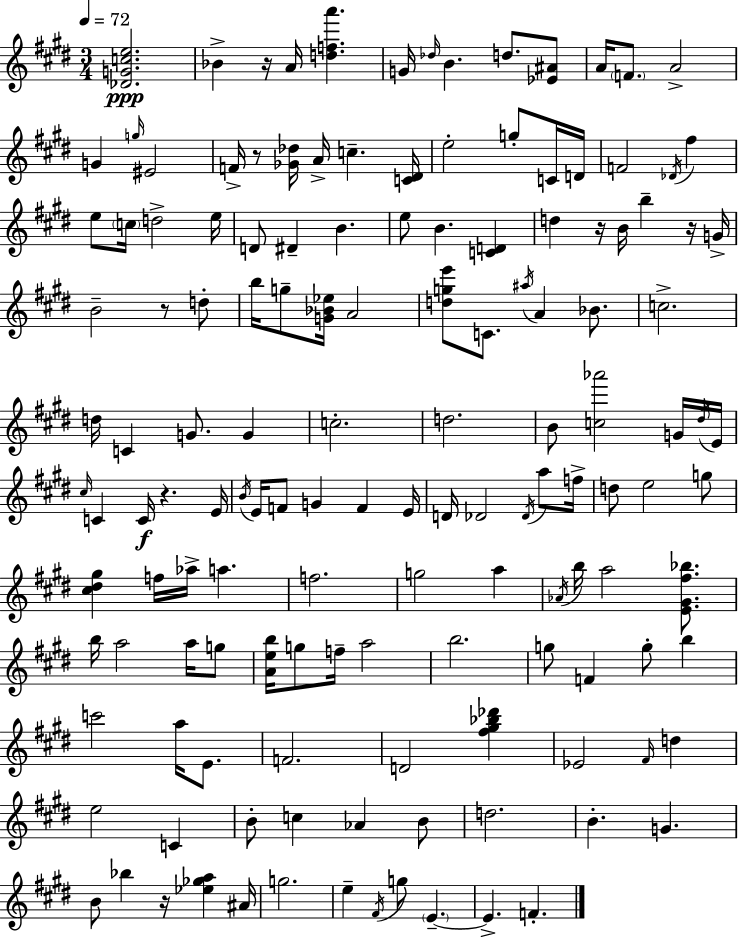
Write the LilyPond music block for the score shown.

{
  \clef treble
  \numericTimeSignature
  \time 3/4
  \key e \major
  \tempo 4 = 72
  <des' g' c'' e''>2.\ppp | bes'4-> r16 a'16 <d'' f'' a'''>4. | g'16 \grace { des''16 } b'4. d''8. <ees' ais'>8 | a'16 \parenthesize f'8. a'2-> | \break g'4 \grace { g''16 } eis'2 | f'16-> r8 <ges' des''>16 a'16-> c''4.-- <c' dis'>16 | e''2-. g''8-. c'16 d'16 | f'2 \acciaccatura { des'16 } fis''4 | \break e''8 \parenthesize c''16 d''2-> e''16 | d'8 dis'4-- b'4. | e''8 b'4. <c' d'>4 | d''4 r16 b'16 b''4-- r16 g'16-> | \break b'2-- r8 d''8-. | b''16 g''8-- <g' bes' ees''>16 a'2 | <d'' g'' e'''>8 c'8. \acciaccatura { ais''16 } a'4 bes'8. | c''2.-> | \break d''16 c'4 g'8. g'4 | c''2.-. | d''2. | b'8 <c'' aes'''>2 g'16 \acciaccatura { dis''16 } e'16 | \break \grace { cis''16 } c'4 c'16\f r4. e'16 | \acciaccatura { b'16 } e'16 f'8 g'4 f'4 e'16 | d'16 des'2 \acciaccatura { des'16 } a''8 f''16-> | d''8 e''2 g''8 | \break <cis'' dis'' gis''>4 f''16 aes''16-> a''4. | f''2. | g''2 a''4 | \acciaccatura { aes'16 } b''16 a''2 <e' gis' fis'' bes''>8. | \break b''16 a''2 a''16 g''8 | <a' e'' b''>16 g''8 f''16-- a''2 | b''2. | g''8 f'4 g''8-. b''4 | \break c'''2 a''16 e'8. | f'2. | d'2 <fis'' gis'' bes'' des'''>4 | ees'2 \grace { fis'16 } d''4 | \break e''2 c'4 | b'8-. c''4 aes'4 b'8 | d''2. | b'4.-. g'4. | \break b'8 bes''4 r16 <ees'' ges'' a''>4 ais'16 | g''2. | e''4-- \acciaccatura { fis'16 } g''8 \parenthesize e'4.--~ | e'4.-> f'4.-. | \break \bar "|."
}